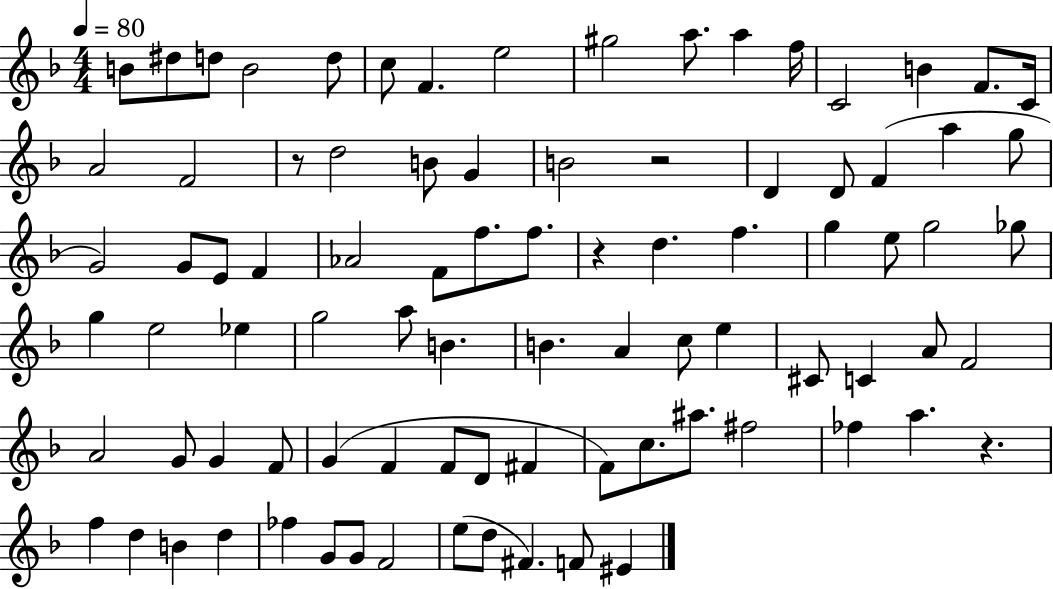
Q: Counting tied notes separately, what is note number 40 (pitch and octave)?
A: G5